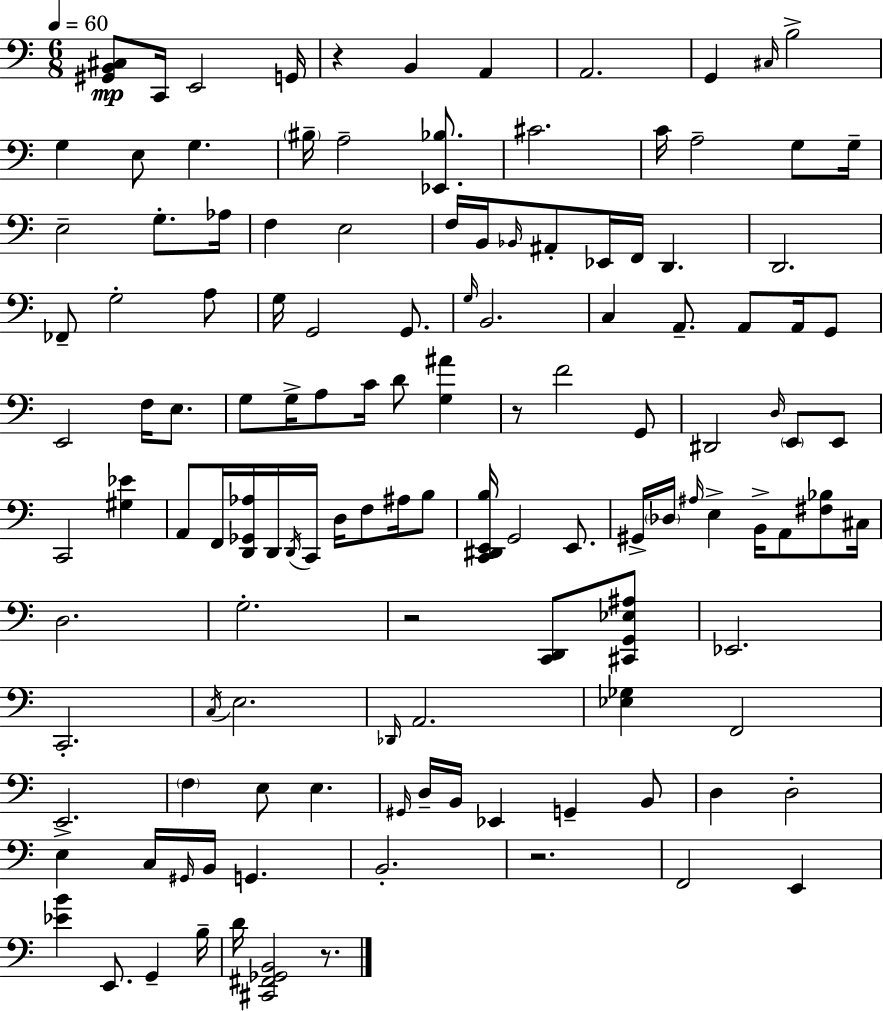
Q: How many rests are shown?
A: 5